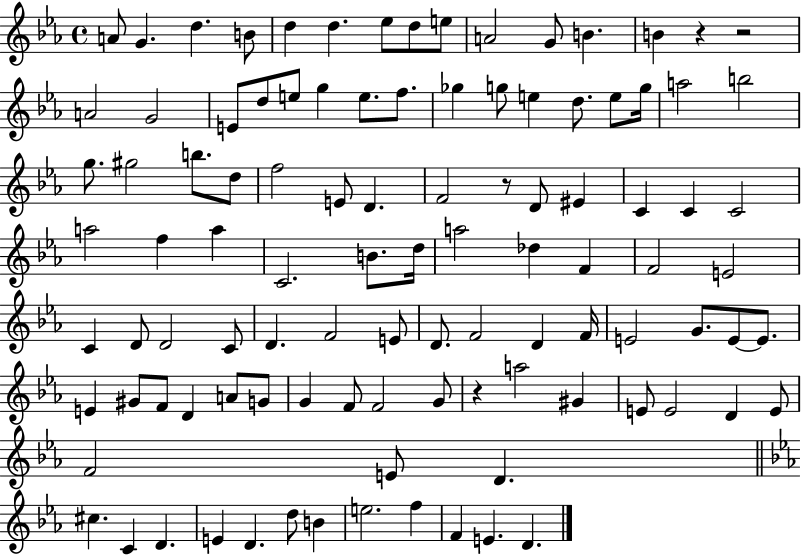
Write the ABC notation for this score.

X:1
T:
M:C
L:1/8
K:Eb
=A G3 d3 =B | d2 d3 e d =e | =A4 G =B3 | =B2 z2 z4 |
=A4 G4 | =E d =e g2 =e3/2 f3/2 | _g2 =g =e2 d3/2 =e =g/2 | =a4 =b4 |
g3/2 ^g4 =b3/2 d | f4 =E D3 | F4 z D ^E2 | C2 C2 C4 |
=a4 f2 =a2 | C6 =B3/2 d/2 | =a4 _d2 F2 | F4 =E4 |
C2 D D4 C | D3 F4 =E | D3/2 F4 D2 F/2 | =E4 G3/2 =E- =E3/2 |
=E2 ^G F D2 =A =G | G2 F F4 G | z2 =a4 ^G2 | =E =E4 D2 =E |
F4 =E D3 ||
K:Eb
^c3 =C2 D3 | =E2 D3 d =B2 | =e6 f2 | F2 =E3 D3 |]